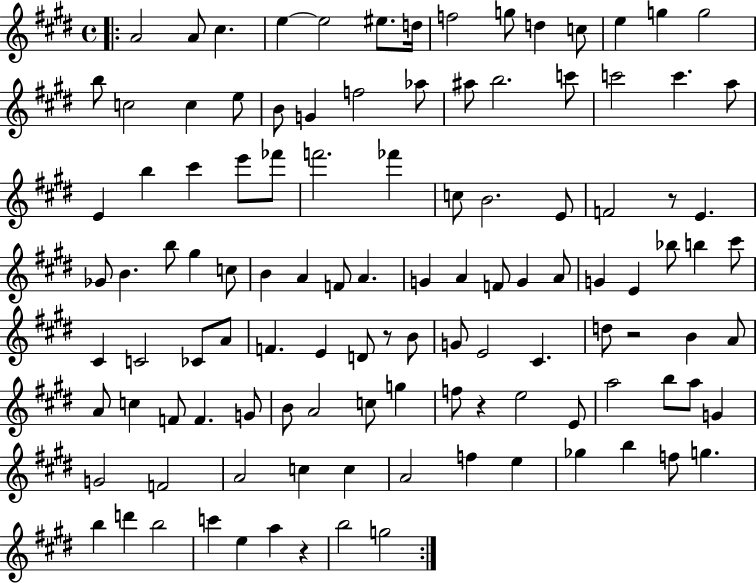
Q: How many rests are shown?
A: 5